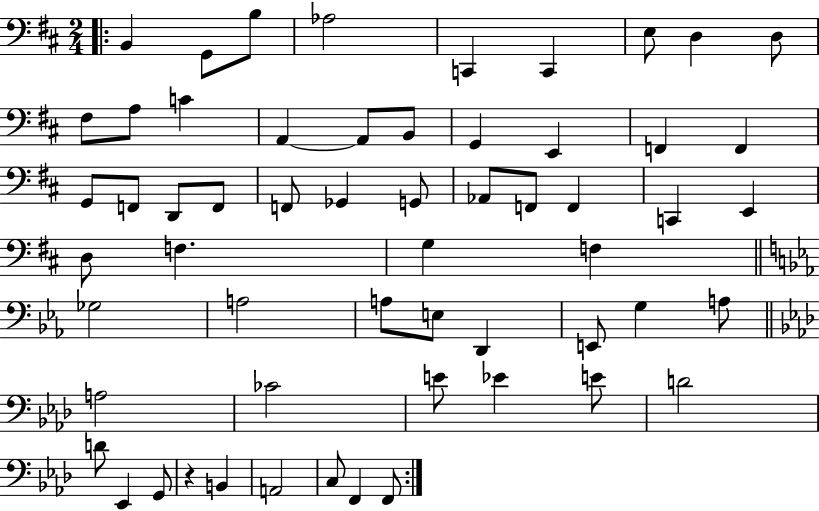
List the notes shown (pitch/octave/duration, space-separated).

B2/q G2/e B3/e Ab3/h C2/q C2/q E3/e D3/q D3/e F#3/e A3/e C4/q A2/q A2/e B2/e G2/q E2/q F2/q F2/q G2/e F2/e D2/e F2/e F2/e Gb2/q G2/e Ab2/e F2/e F2/q C2/q E2/q D3/e F3/q. G3/q F3/q Gb3/h A3/h A3/e E3/e D2/q E2/e G3/q A3/e A3/h Cb4/h E4/e Eb4/q E4/e D4/h D4/e Eb2/q G2/e R/q B2/q A2/h C3/e F2/q F2/e